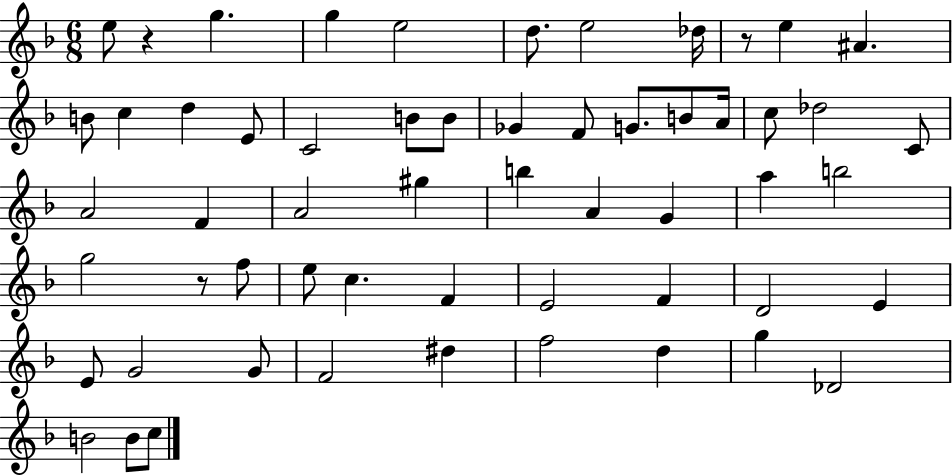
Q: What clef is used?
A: treble